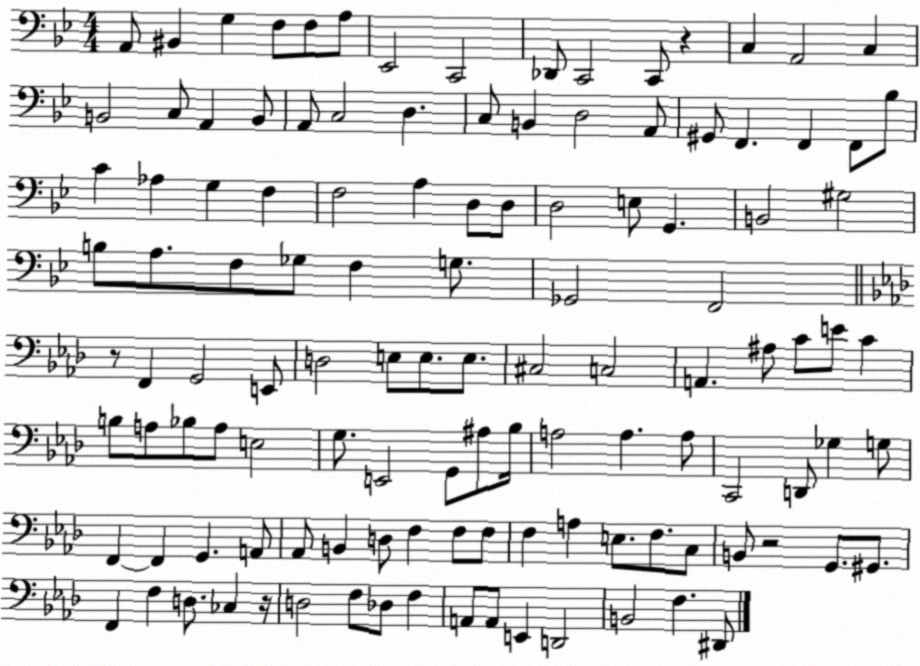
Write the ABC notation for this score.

X:1
T:
M:4/4
L:1/8
K:Bb clef=bass
A,, ^B,,2 G,2 F, F, A, | E,,4 C,,4 | _D,, C,,4 C,, z2 | C,2 A,,4 C,2 |
=B,,4 C, A,,2 =B,, | A,, C,4 D,3 | C, =B,,2 D,4 A,, | ^G,, F,,3 F,,2 F,, B, |
C2 _A,2 G,2 F,2 | F,4 A,2 D, D, | D,4 =E, G,,3 | =B,,4 ^G,4 |
=B, A,3/2 F, _G, F,2 =G,3/2 | _G,,4 F,,4 ||
K:Ab clef=bass
z F,,2 G,,4 =E,, | =D,4 =E, =E,3/2 =E,3/2 | ^C,4 =C,4 | =A,,3 ^A, C =E C2 |
=B, =A, _B, =A, =E,4 | G,3/2 =E,,4 G,, ^A, B,/2 | =A,4 =A,3 =A, | C,,4 =D,, _G,2 =G, |
F,,2- F,,2 G,,3 =A,, | A,, =B,,2 =D, F,2 F, F, | F,2 =A,2 =E,3/2 F,3/2 C, | =B,, z4 G,,3/2 ^G,,3/2 |
F,,2 F,2 =D,3/2 _C,2 z/2 | =D,4 F, _D, F,2 | =A,, =A,, =E,,2 =D,,4 | =B,,4 F,3 ^D,, |]